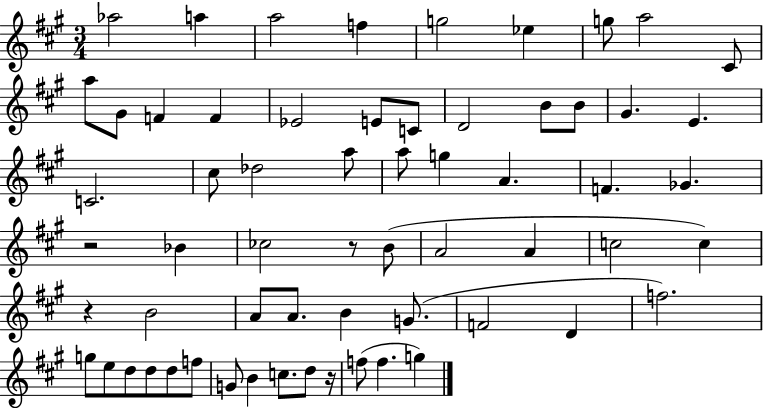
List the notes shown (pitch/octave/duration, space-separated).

Ab5/h A5/q A5/h F5/q G5/h Eb5/q G5/e A5/h C#4/e A5/e G#4/e F4/q F4/q Eb4/h E4/e C4/e D4/h B4/e B4/e G#4/q. E4/q. C4/h. C#5/e Db5/h A5/e A5/e G5/q A4/q. F4/q. Gb4/q. R/h Bb4/q Cb5/h R/e B4/e A4/h A4/q C5/h C5/q R/q B4/h A4/e A4/e. B4/q G4/e. F4/h D4/q F5/h. G5/e E5/e D5/e D5/e D5/e F5/e G4/e B4/q C5/e. D5/e R/s F5/e F5/q. G5/q